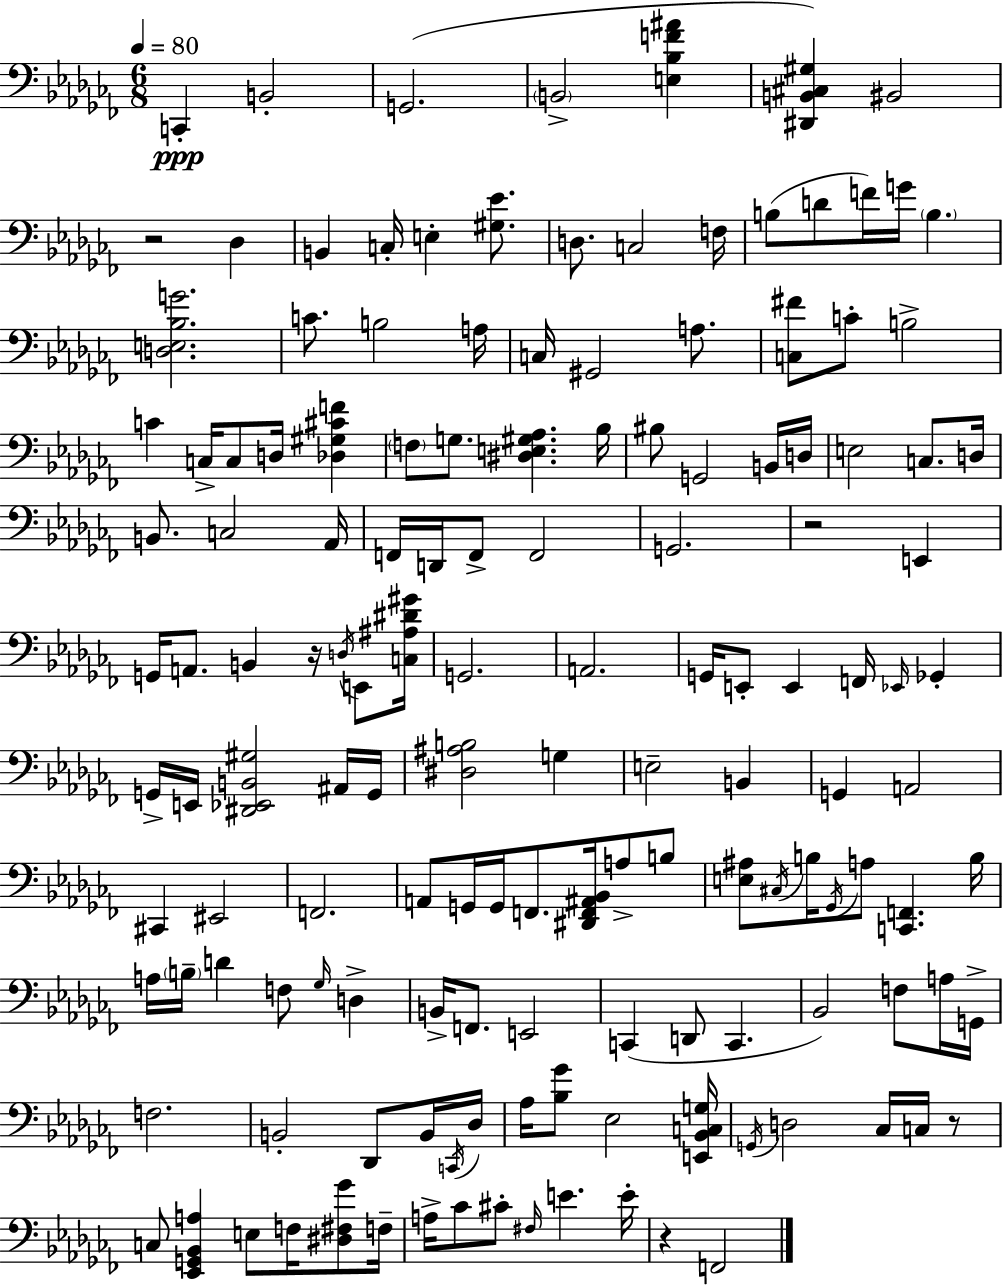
X:1
T:
M:6/8
L:1/8
Q:1/4=80
K:Abm clef=bass
!ppp!.=C,,2 .=B,,4 | (=G,,6 | !accent!=B,,4 [=E,_B,=F^A]2 | [^D,,=B,,^C,^G,]2) ^B,,4 |
z4 D,2 | =B,,2 .=C,/2 .=E,2 [^G,_E]3/2 | =D,3/2 =C,4 =F,/2 | (=B, =D =F/2) =G/2 =B,3 |
[=D,=E,B,=G]6 | =C3/2 =B,4 =A,/2 | =C,/2 ^G,,4 =A,3/2 | [=C,^F] .=C !accent!=B,4 |
=C2 !accent!=C,/2 =C, =D,/2 [_D,^G,^C=F]2 | =F, =G,3/2 [^D,=E,^G,A,]3 B,/2 | ^B, =G,,4 =B,,/2 =D,/2 | =E,4 =C,3/2 =D,/2 |
=B,,3/2 =C,4 A,,/2 | =F,,/2 =D,,/2 !accent!=F,, =F,,4 | =G,,6 | z4 =E,,2 |
=G,,/2 =A,,3/2 =B,,2 z/2 {/=D,/2} =E,, [=C,^A,^D^G]/2 | =G,,6 | =A,,6 | =G,,/2 .=E,, =E,,2 =F,,/2 {_E,,/2} ._G,,2 |
!accent!=G,,/2 =E,,/2 [^D,,_E,,=B,,^G,]4 ^A,,/2 =G,,/2 | [^D,^A,=B,]4 =G,2 | !tenuto!=E,4 =B,,2 | =G,,2 =A,,4 |
^C,,2 ^E,,4 | =F,,6 | =A,, =G,,/2 =G,,/2 =F,,3/2 [^D,,=F,,^A,,B,,]/2 !accent!=A, =B, | [=E,^A,] {/^C,/2} =B,/2 {/G,,/2} =A, [=C,,=F,,]3 =B,/2 |
=A,/2 !tenuto!=B,/2 =D2 =F, {G,/2} !accent!=D,2 | !accent!=B,,/2 =F,,3/2 =E,,4 | (=C,,2 =D,, =C,,3 | B,,4) =F, =A,/2 !accent!=G,,/2 |
=F,6 | .=B,,4 D,, =B,,/2 {/=C,,/2} D,/2 | A,/2 [B,G] E,4 [=E,,B,,=C,=G,]/2 | {/=G,,/2} =D,4 C,/2 =C,/2 z |
=C, [E,,=G,,B,,=A,]2 =E, =F,/2 [^D,^F,_G] !tenuto!=F,/2 | !accent!=A,/2 C .^C {^F,/2} =E3 .=E/2 | z2 =F,,4 |]